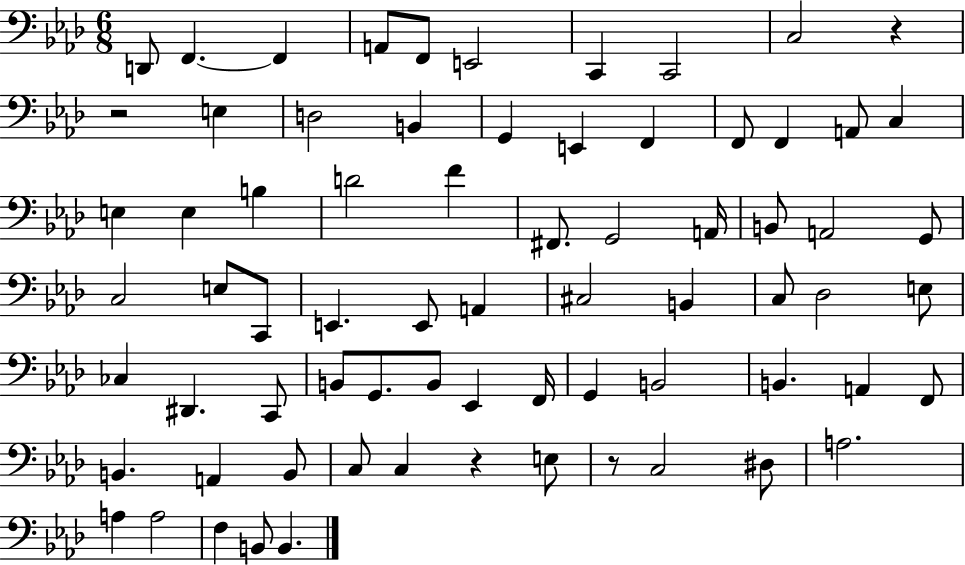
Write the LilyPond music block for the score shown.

{
  \clef bass
  \numericTimeSignature
  \time 6/8
  \key aes \major
  d,8 f,4.~ f,4 | a,8 f,8 e,2 | c,4 c,2 | c2 r4 | \break r2 e4 | d2 b,4 | g,4 e,4 f,4 | f,8 f,4 a,8 c4 | \break e4 e4 b4 | d'2 f'4 | fis,8. g,2 a,16 | b,8 a,2 g,8 | \break c2 e8 c,8 | e,4. e,8 a,4 | cis2 b,4 | c8 des2 e8 | \break ces4 dis,4. c,8 | b,8 g,8. b,8 ees,4 f,16 | g,4 b,2 | b,4. a,4 f,8 | \break b,4. a,4 b,8 | c8 c4 r4 e8 | r8 c2 dis8 | a2. | \break a4 a2 | f4 b,8 b,4. | \bar "|."
}